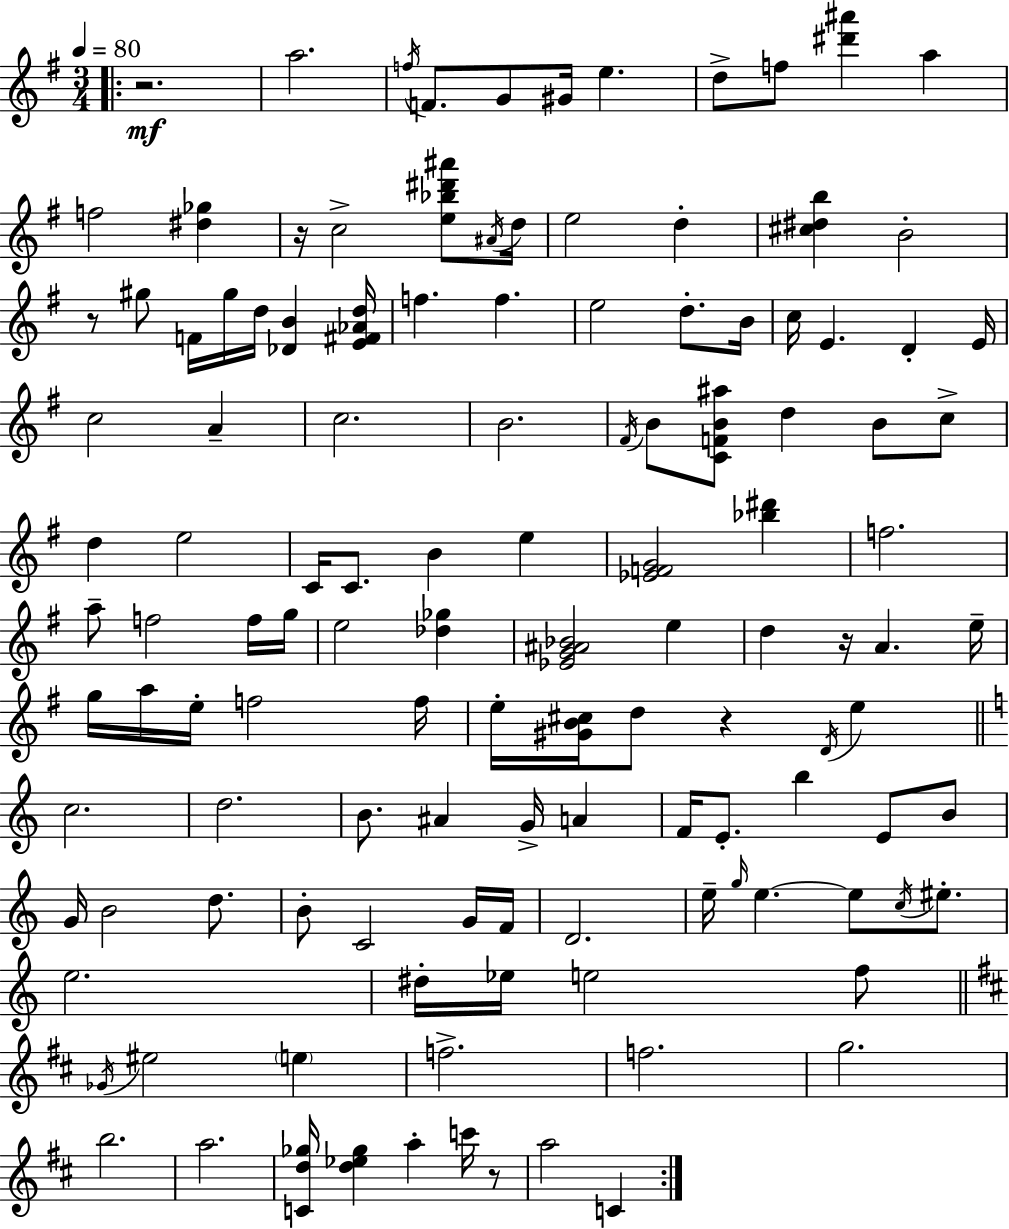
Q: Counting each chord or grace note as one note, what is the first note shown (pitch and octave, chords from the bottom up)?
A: A5